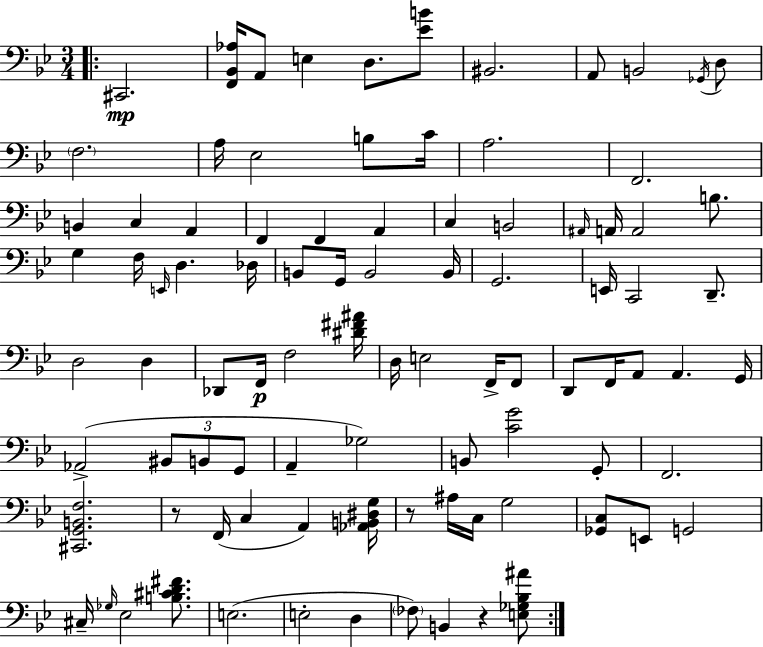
{
  \clef bass
  \numericTimeSignature
  \time 3/4
  \key bes \major
  \repeat volta 2 { \bar ".|:" cis,2.\mp | <f, bes, aes>16 a,8 e4 d8. <ees' b'>8 | bis,2. | a,8 b,2 \acciaccatura { ges,16 } d8 | \break \parenthesize f2. | a16 ees2 b8 c'16 | a2. | f,2. | \break b,4 c4 a,4 | f,4 f,4 a,4 | c4 b,2 | \grace { ais,16 } a,16 a,2 b8. | \break g4 f16 \grace { e,16 } d4. des16 | b,8 g,16 b,2 b,16 | g,2. | e,16 c,2 d,8.-- | \break d2 d4 | des,8 f,16\p f2 <dis' fis' ais'>16 | d16 e2 f,16-> f,8 | d,8 f,16 a,8 a,4. g,16 | \break aes,2->( \tuplet 3/2 { bis,8 b,8 g,8 } | a,4-- ges2) | b,8 <c' g'>2 g,8-. | f,2. | \break <cis, g, b, f>2. | r8 f,16( c4 a,4) <aes, b, dis g>16 | r8 ais16 c16 g2 | <ges, c>8 e,8 g,2 | \break cis16-- \grace { ges16 } ees2 <b cis' d' fis'>8. | e2.( | e2-. d4 | \parenthesize fes8) b,4 r4 <e ges bes ais'>8 | \break }
}